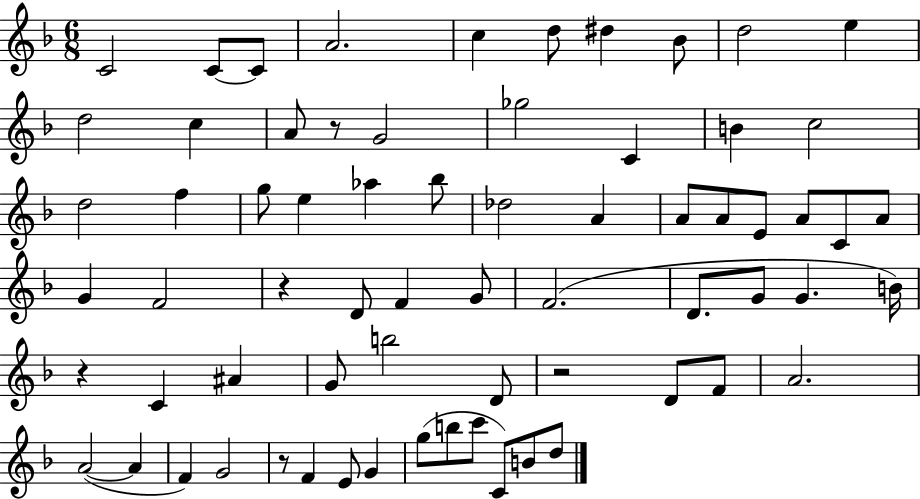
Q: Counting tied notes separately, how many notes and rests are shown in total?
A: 68